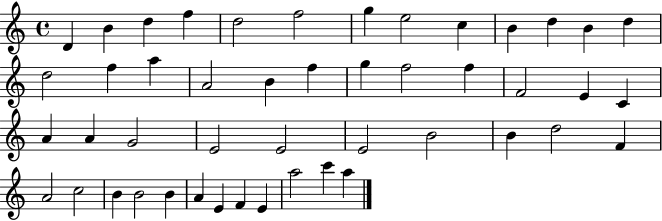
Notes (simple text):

D4/q B4/q D5/q F5/q D5/h F5/h G5/q E5/h C5/q B4/q D5/q B4/q D5/q D5/h F5/q A5/q A4/h B4/q F5/q G5/q F5/h F5/q F4/h E4/q C4/q A4/q A4/q G4/h E4/h E4/h E4/h B4/h B4/q D5/h F4/q A4/h C5/h B4/q B4/h B4/q A4/q E4/q F4/q E4/q A5/h C6/q A5/q